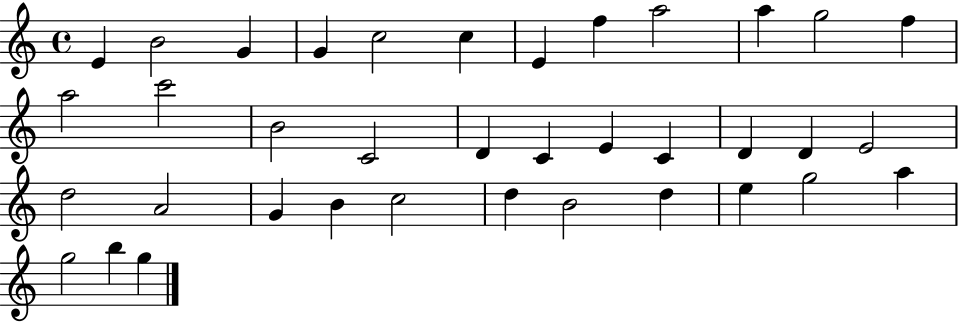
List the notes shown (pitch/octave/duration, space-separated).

E4/q B4/h G4/q G4/q C5/h C5/q E4/q F5/q A5/h A5/q G5/h F5/q A5/h C6/h B4/h C4/h D4/q C4/q E4/q C4/q D4/q D4/q E4/h D5/h A4/h G4/q B4/q C5/h D5/q B4/h D5/q E5/q G5/h A5/q G5/h B5/q G5/q